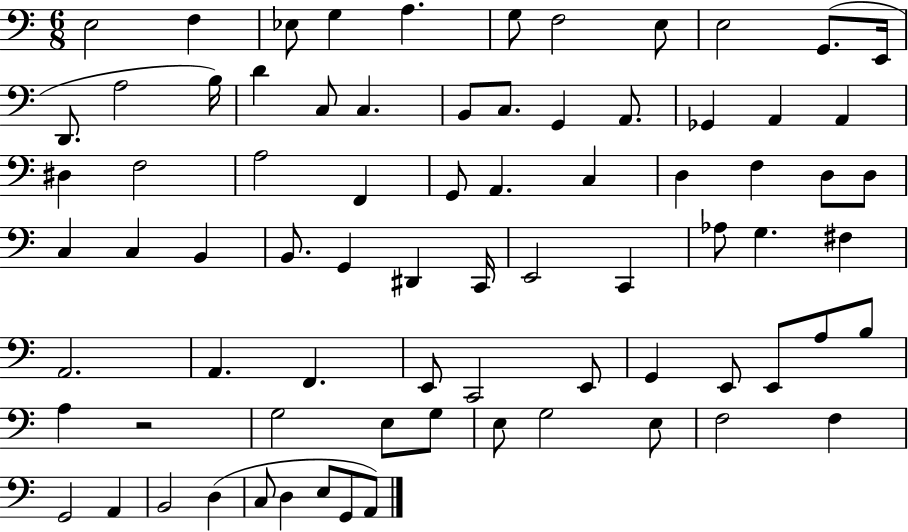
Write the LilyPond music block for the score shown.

{
  \clef bass
  \numericTimeSignature
  \time 6/8
  \key c \major
  e2 f4 | ees8 g4 a4. | g8 f2 e8 | e2 g,8.( e,16 | \break d,8. a2 b16) | d'4 c8 c4. | b,8 c8. g,4 a,8. | ges,4 a,4 a,4 | \break dis4 f2 | a2 f,4 | g,8 a,4. c4 | d4 f4 d8 d8 | \break c4 c4 b,4 | b,8. g,4 dis,4 c,16 | e,2 c,4 | aes8 g4. fis4 | \break a,2. | a,4. f,4. | e,8 c,2 e,8 | g,4 e,8 e,8 a8 b8 | \break a4 r2 | g2 e8 g8 | e8 g2 e8 | f2 f4 | \break g,2 a,4 | b,2 d4( | c8 d4 e8 g,8 a,8) | \bar "|."
}